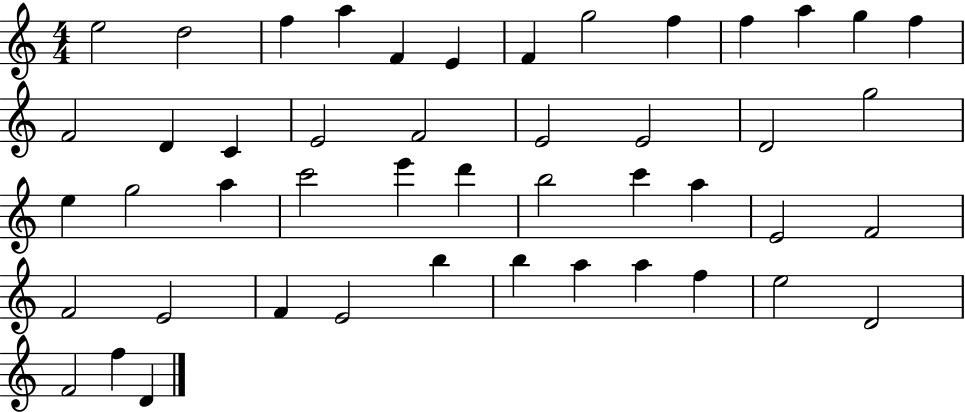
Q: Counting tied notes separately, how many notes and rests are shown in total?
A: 47